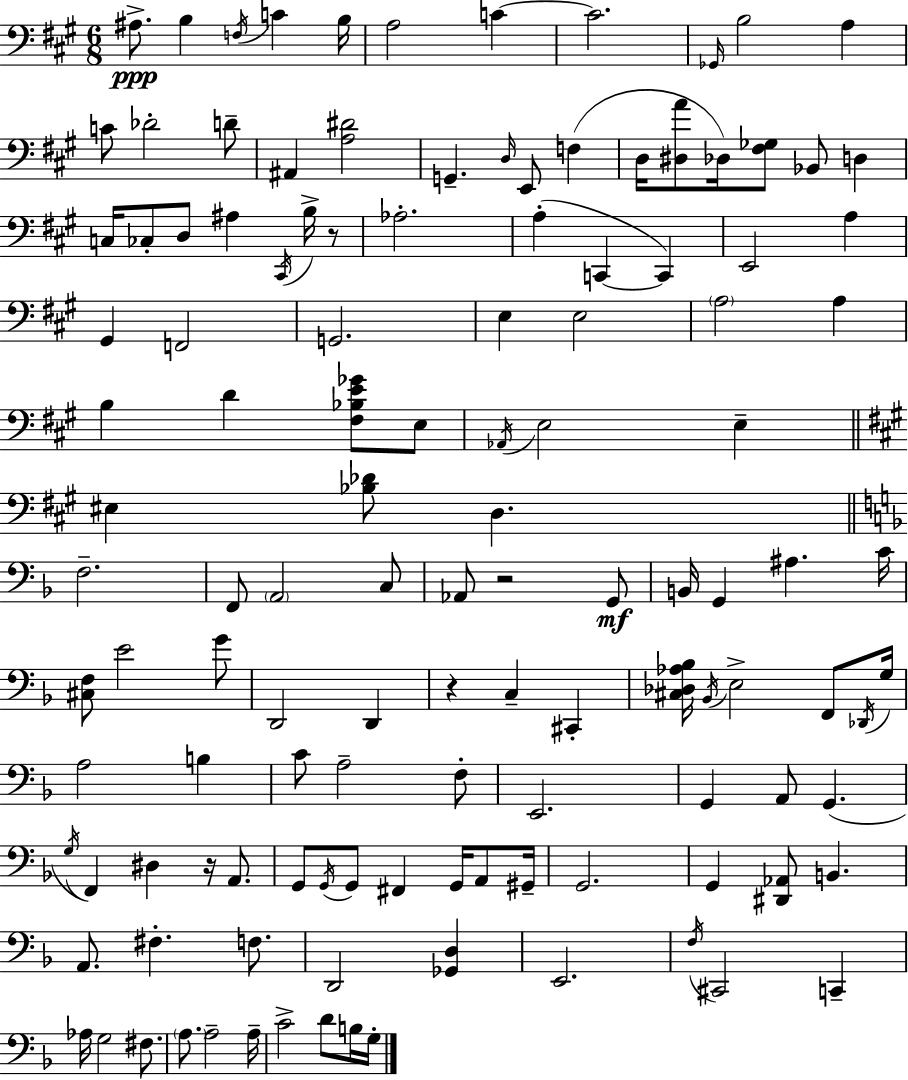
A#3/e. B3/q {F3/s} C4/q B3/s A3/h C4/q C4/h. {Gb2/s} B3/h A3/q C4/e Db4/h D4/e A#2/q [A3,D#4]/h G2/q. {D3/s} E2/e F3/q D3/s [D#3,A4]/e Db3/s [F#3,Gb3]/e Bb2/e D3/q C3/s Cb3/e D3/e A#3/q {C#2/s} B3/s R/e Ab3/h. A3/q C2/q C2/q E2/h A3/q G#2/q F2/h G2/h. E3/q E3/h A3/h A3/q B3/q D4/q [F#3,Bb3,E4,Gb4]/e E3/e {Ab2/s} E3/h E3/q E#3/q [Bb3,Db4]/e D3/q. F3/h. F2/e A2/h C3/e Ab2/e R/h G2/e B2/s G2/q A#3/q. C4/s [C#3,F3]/e E4/h G4/e D2/h D2/q R/q C3/q C#2/q [C#3,Db3,Ab3,Bb3]/s {Bb2/s} E3/h F2/e {Db2/s} G3/s A3/h B3/q C4/e A3/h F3/e E2/h. G2/q A2/e G2/q. {G3/s} F2/q D#3/q R/s A2/e. G2/e {G2/s} G2/e F#2/q G2/s A2/e G#2/s G2/h. G2/q [D#2,Ab2]/e B2/q. A2/e. F#3/q. F3/e. D2/h [Gb2,D3]/q E2/h. {F3/s} C#2/h C2/q Ab3/s G3/h F#3/e. A3/e. A3/h A3/s C4/h D4/e B3/s G3/s